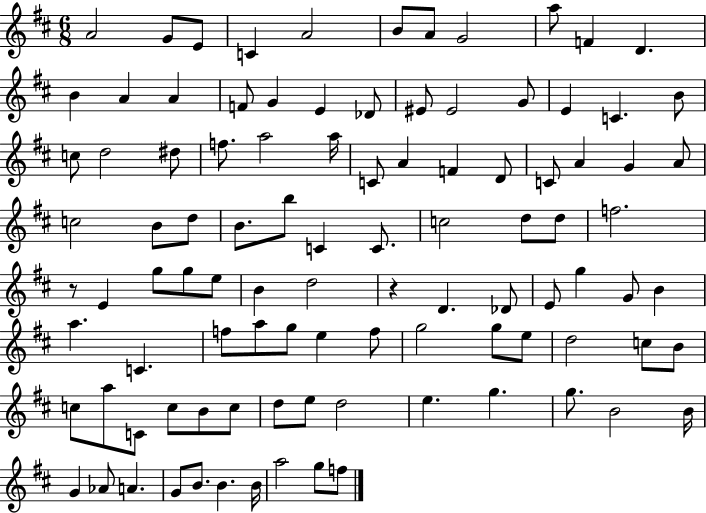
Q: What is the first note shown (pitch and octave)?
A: A4